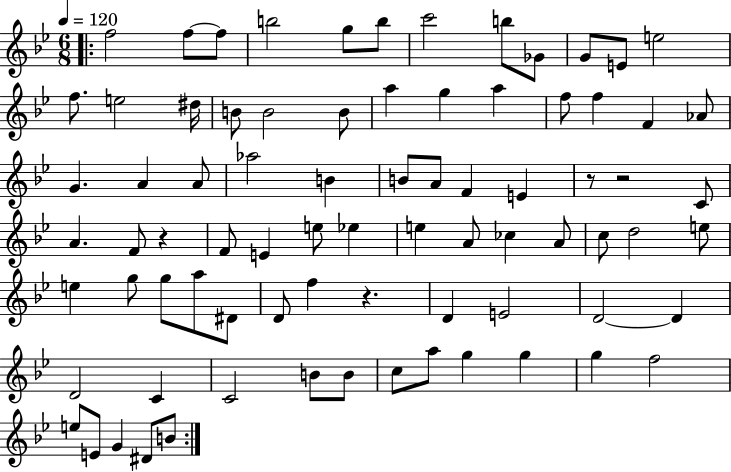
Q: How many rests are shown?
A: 4